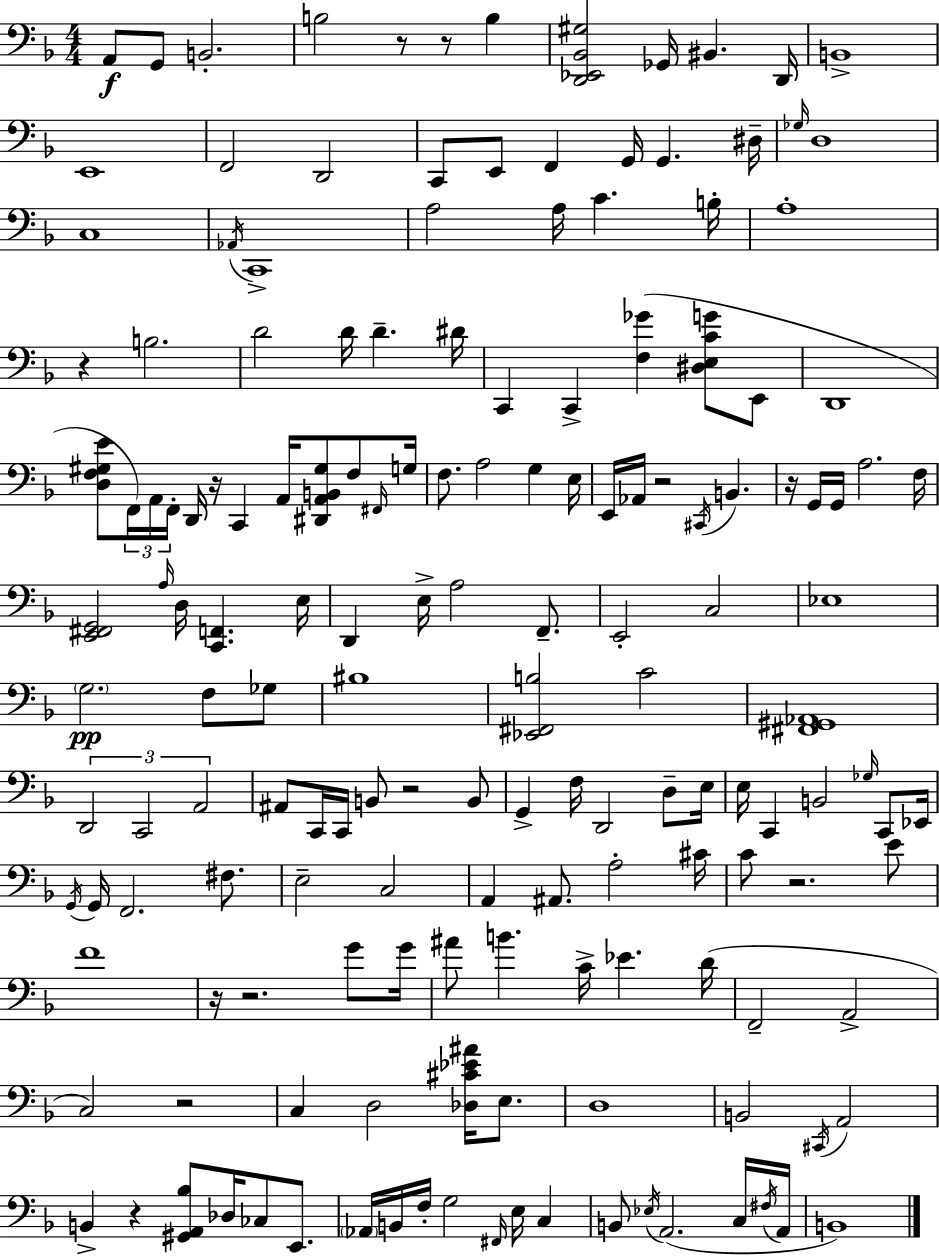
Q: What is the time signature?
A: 4/4